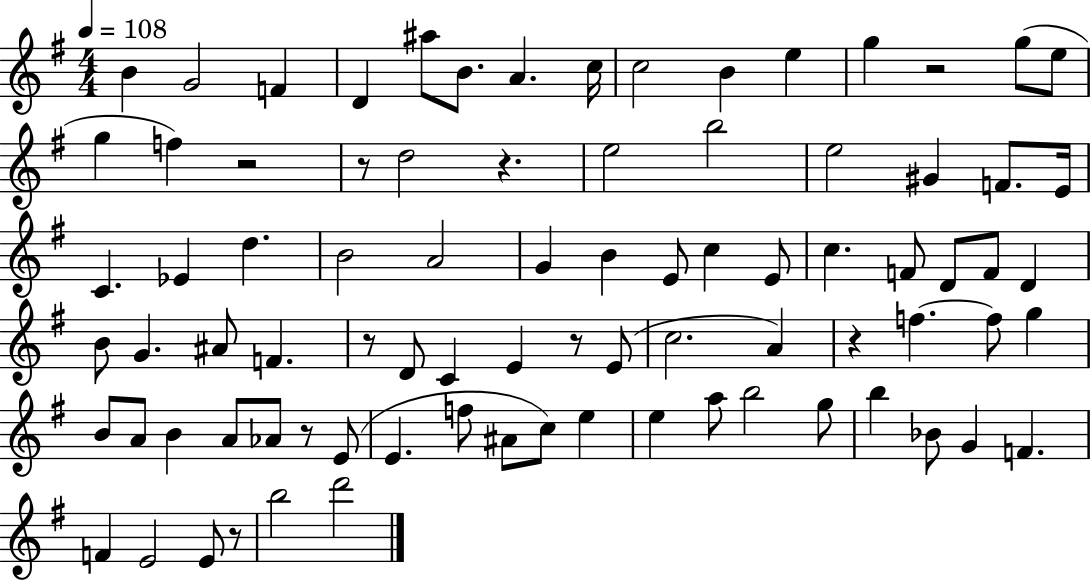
X:1
T:
M:4/4
L:1/8
Q:1/4=108
K:G
B2 G4 =F2 | D2 ^a B3/2 =A3 c/2 | c4 B2 e2 | g2 z4 (g e |
g2 =f2) z4 | z d4 z3 | e4 b4 | e4 ^G2 =F3/2 E/2 |
C3 _E2 d3 | B4 A4 | G2 B2 E c2 E | c3 =F D =F D2 |
B G3 ^A =F3 | z D C2 E2 z (E | c6 A2) | z2 =f3- =f g2 |
B A B2 A _A z (E | E3 =f ^A c) e2 | e2 a b4 g | b2 _B G2 =F3 |
=F2 E4 E z | b4 d'4 |]